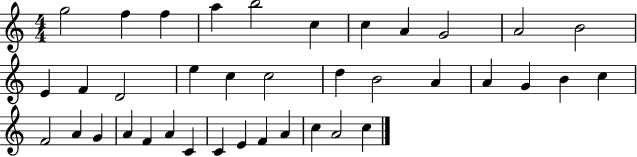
G5/h F5/q F5/q A5/q B5/h C5/q C5/q A4/q G4/h A4/h B4/h E4/q F4/q D4/h E5/q C5/q C5/h D5/q B4/h A4/q A4/q G4/q B4/q C5/q F4/h A4/q G4/q A4/q F4/q A4/q C4/q C4/q E4/q F4/q A4/q C5/q A4/h C5/q